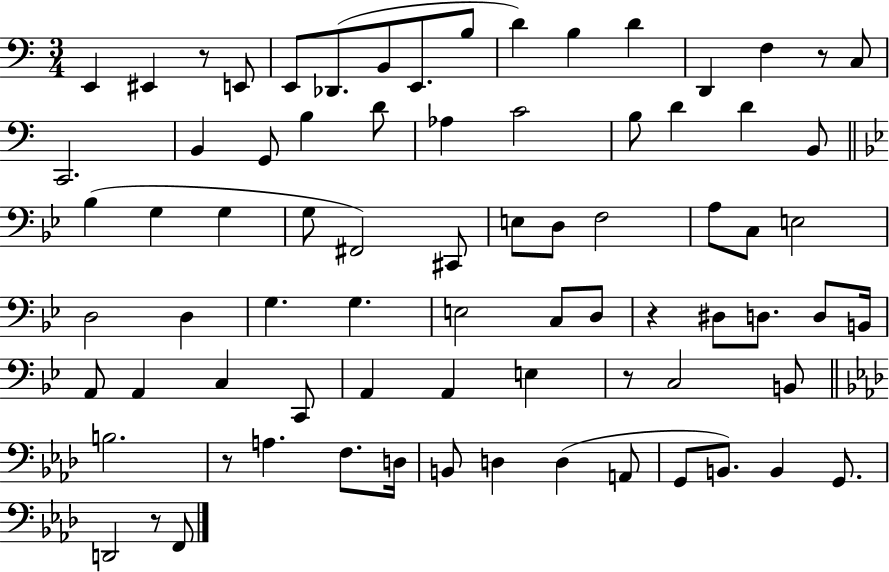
E2/q E#2/q R/e E2/e E2/e Db2/e. B2/e E2/e. B3/e D4/q B3/q D4/q D2/q F3/q R/e C3/e C2/h. B2/q G2/e B3/q D4/e Ab3/q C4/h B3/e D4/q D4/q B2/e Bb3/q G3/q G3/q G3/e F#2/h C#2/e E3/e D3/e F3/h A3/e C3/e E3/h D3/h D3/q G3/q. G3/q. E3/h C3/e D3/e R/q D#3/e D3/e. D3/e B2/s A2/e A2/q C3/q C2/e A2/q A2/q E3/q R/e C3/h B2/e B3/h. R/e A3/q. F3/e. D3/s B2/e D3/q D3/q A2/e G2/e B2/e. B2/q G2/e. D2/h R/e F2/e